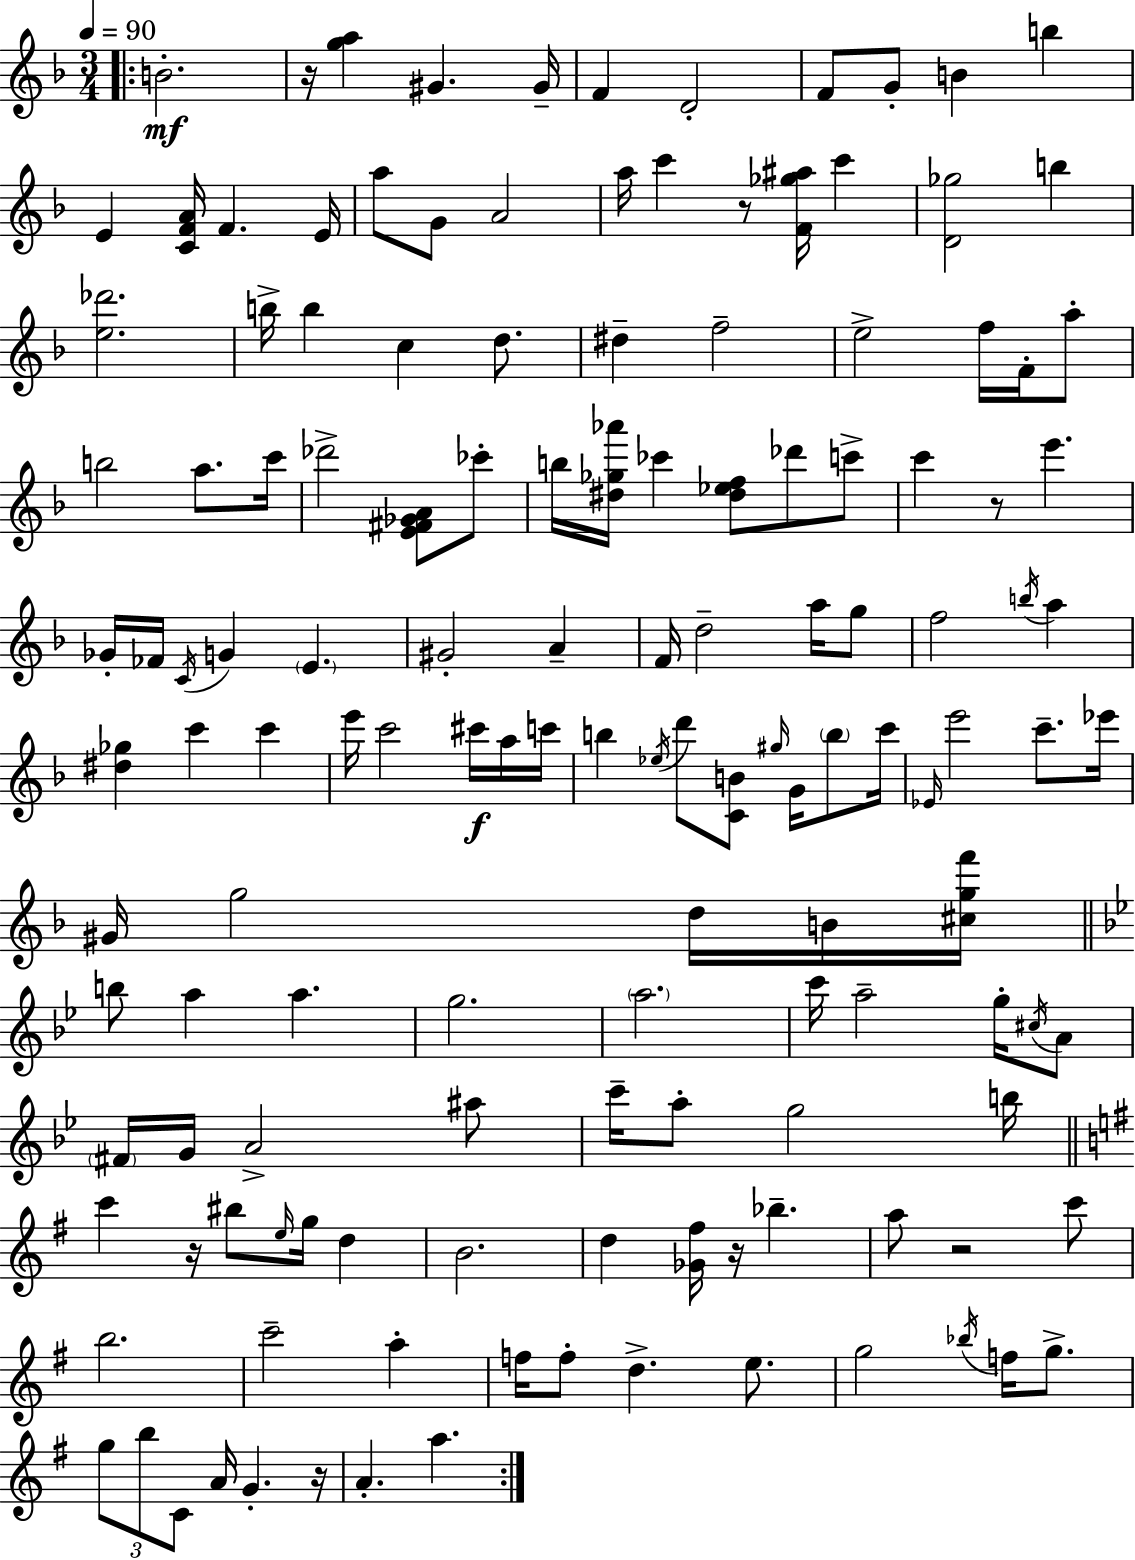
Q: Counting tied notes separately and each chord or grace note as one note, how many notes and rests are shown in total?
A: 141